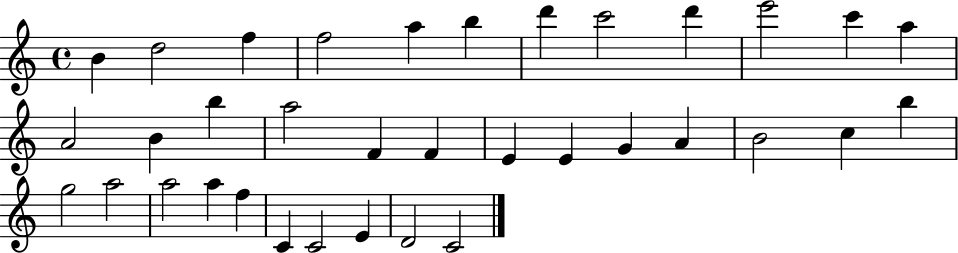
{
  \clef treble
  \time 4/4
  \defaultTimeSignature
  \key c \major
  b'4 d''2 f''4 | f''2 a''4 b''4 | d'''4 c'''2 d'''4 | e'''2 c'''4 a''4 | \break a'2 b'4 b''4 | a''2 f'4 f'4 | e'4 e'4 g'4 a'4 | b'2 c''4 b''4 | \break g''2 a''2 | a''2 a''4 f''4 | c'4 c'2 e'4 | d'2 c'2 | \break \bar "|."
}